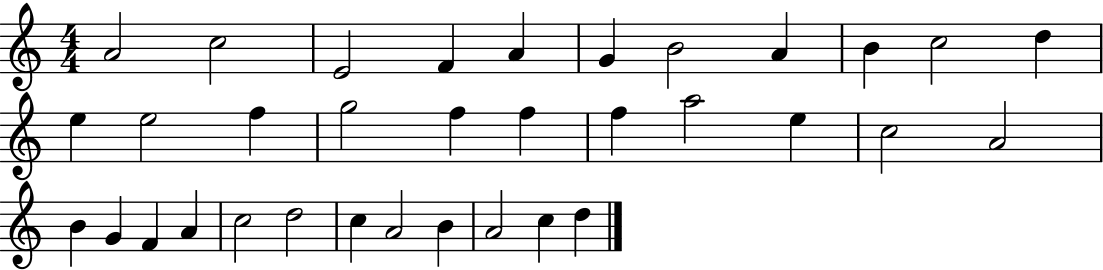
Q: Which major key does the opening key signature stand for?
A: C major